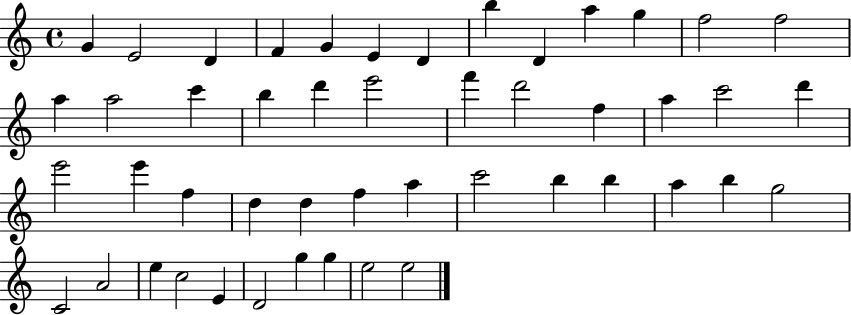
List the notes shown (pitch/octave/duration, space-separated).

G4/q E4/h D4/q F4/q G4/q E4/q D4/q B5/q D4/q A5/q G5/q F5/h F5/h A5/q A5/h C6/q B5/q D6/q E6/h F6/q D6/h F5/q A5/q C6/h D6/q E6/h E6/q F5/q D5/q D5/q F5/q A5/q C6/h B5/q B5/q A5/q B5/q G5/h C4/h A4/h E5/q C5/h E4/q D4/h G5/q G5/q E5/h E5/h